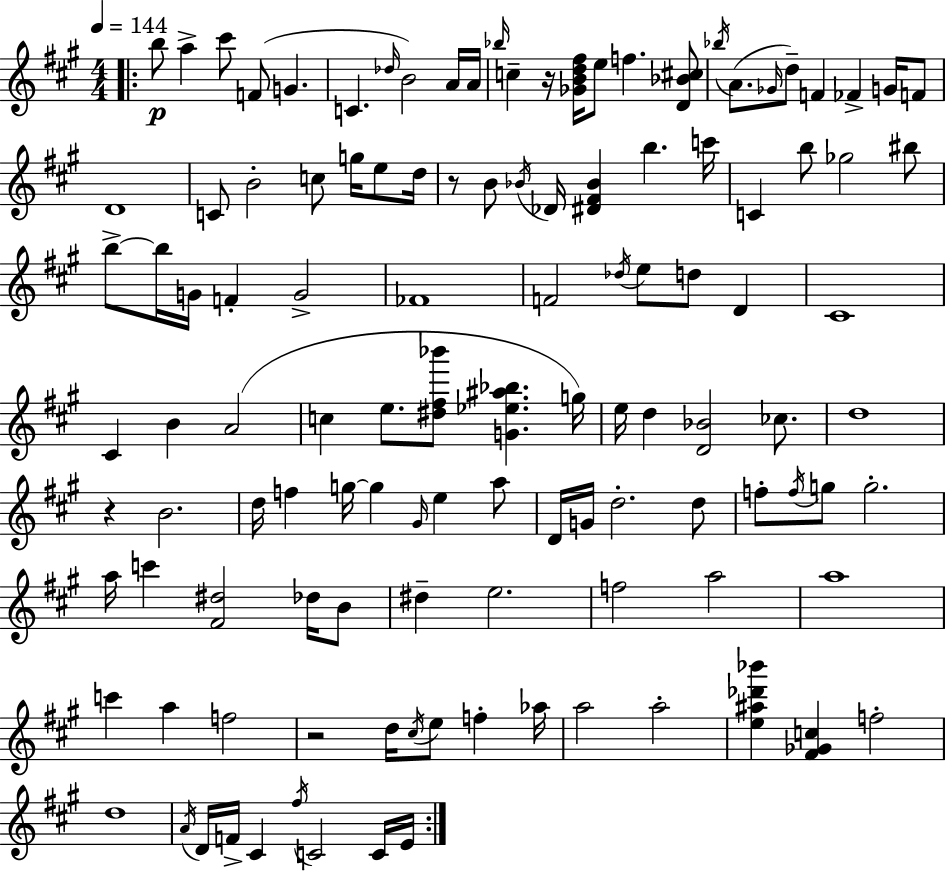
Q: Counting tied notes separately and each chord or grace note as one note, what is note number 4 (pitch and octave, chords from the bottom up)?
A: F4